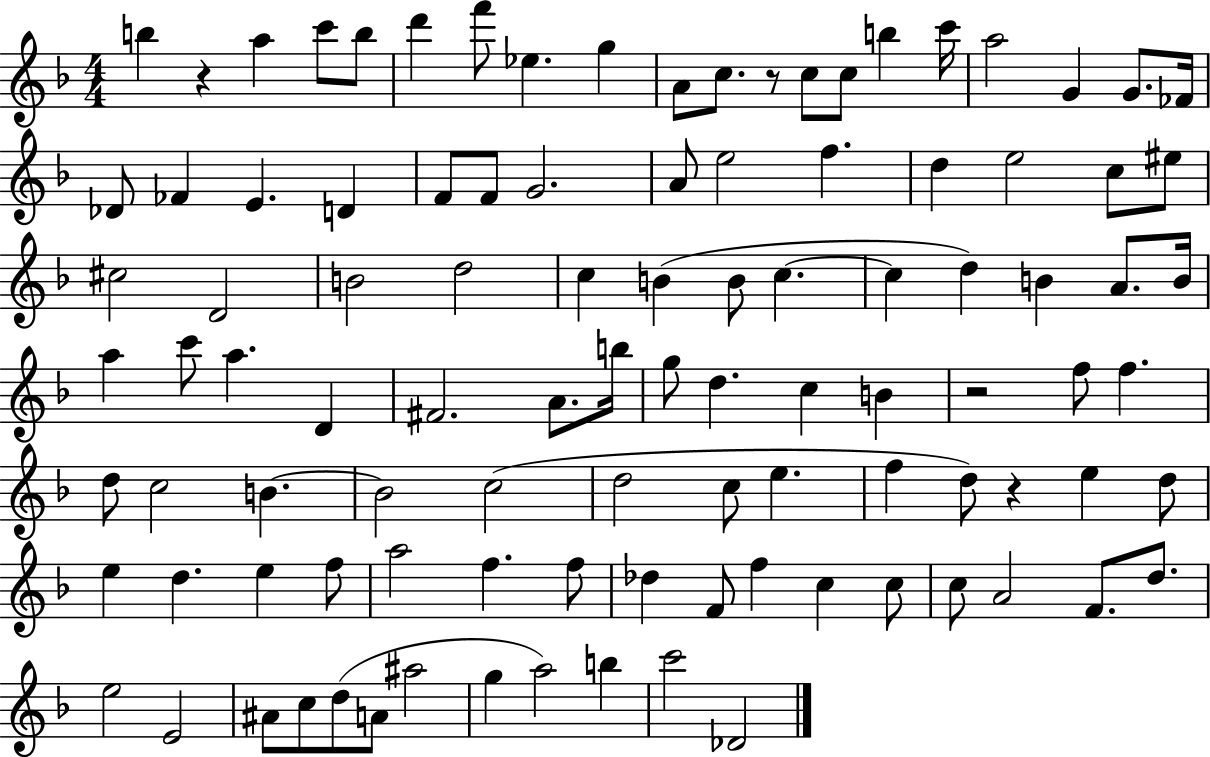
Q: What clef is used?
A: treble